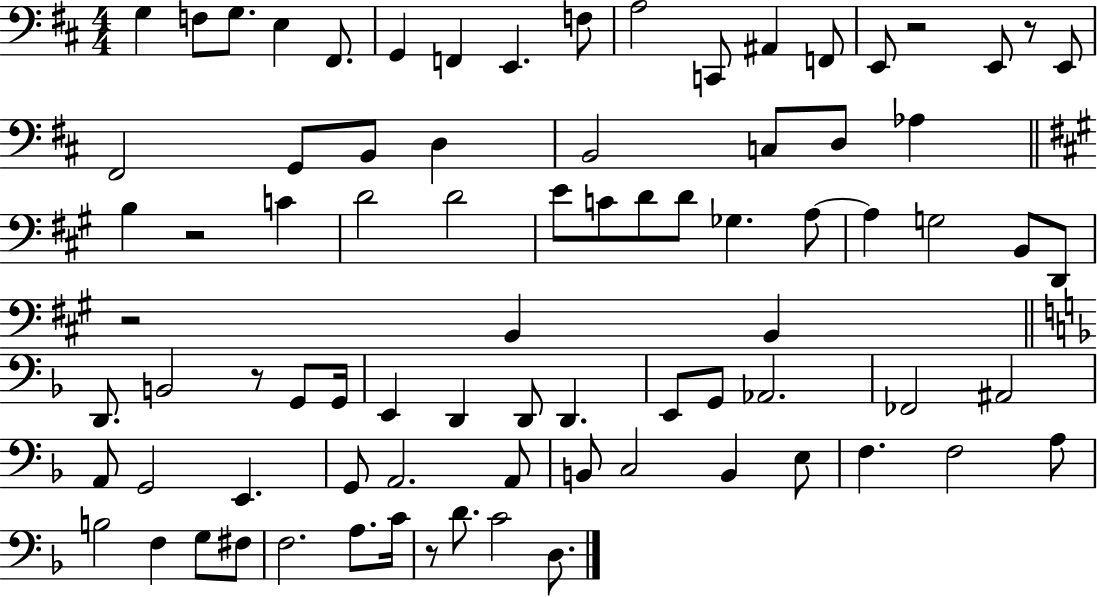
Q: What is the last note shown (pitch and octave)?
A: D3